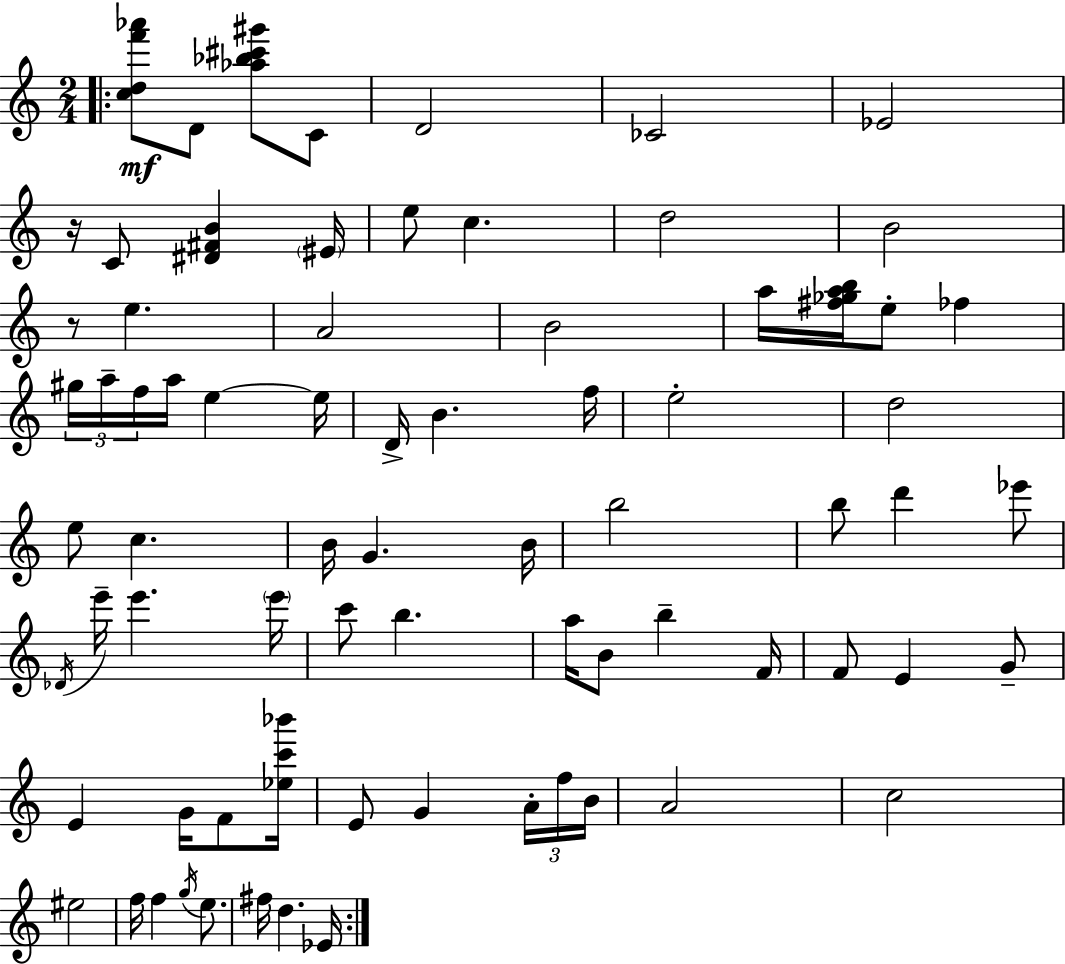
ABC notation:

X:1
T:
M:2/4
L:1/8
K:Am
|: !mf![cdf'_a'] D [_a_b^c'^g'] =C | D4 | _C4 | _E4 |
z/2 C [^D^FB]2 ^E/2 | e c3 | d4 | B4 |
z e3 | A4 | B4 | a/2 [^f_gab]/2 .e _f2 |
(3^g/2 !tenuto!a/2 f/2 a/2 e2- e/2 | !accent!D/2 B3 f/2 | .e4 | d4 |
e c3 | B/2 G3 B/2 | b4 | b d'2 _e' |
{/_D/2} !tenuto!e'/2 e'3 e'/2 | c' b3 | a/2 B !tenuto!b2 F/2 | F E2 !tenuto!G |
E2 G/2 F [_ec'_b']/2 | E G2 (3.A/2 f/2 B/2 | A4 | c4 |
^e4 | f/2 f2 {/g/2} e3/2 | ^f/2 d3 _E/2 :|